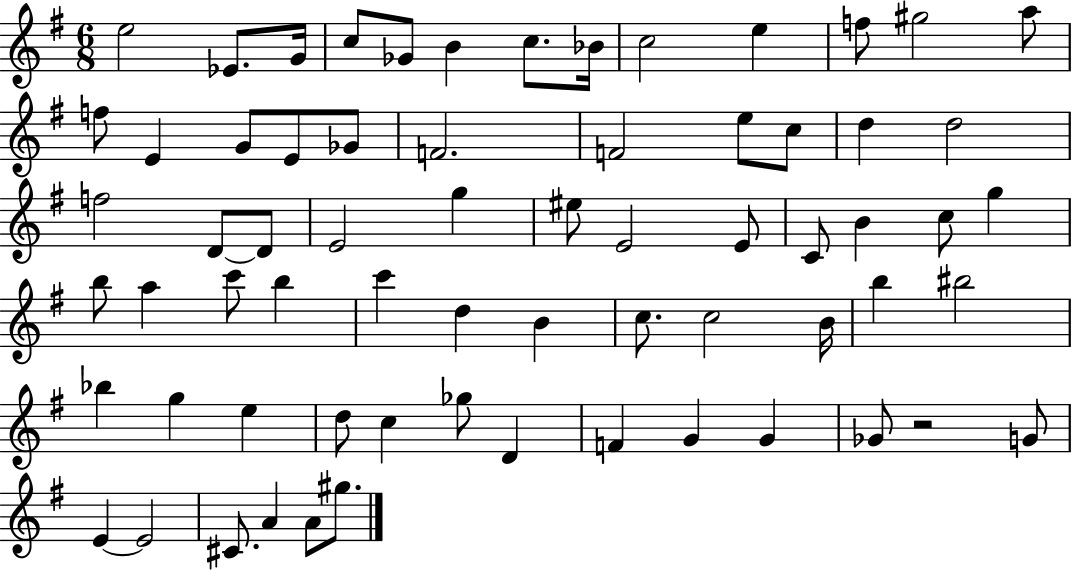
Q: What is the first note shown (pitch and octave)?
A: E5